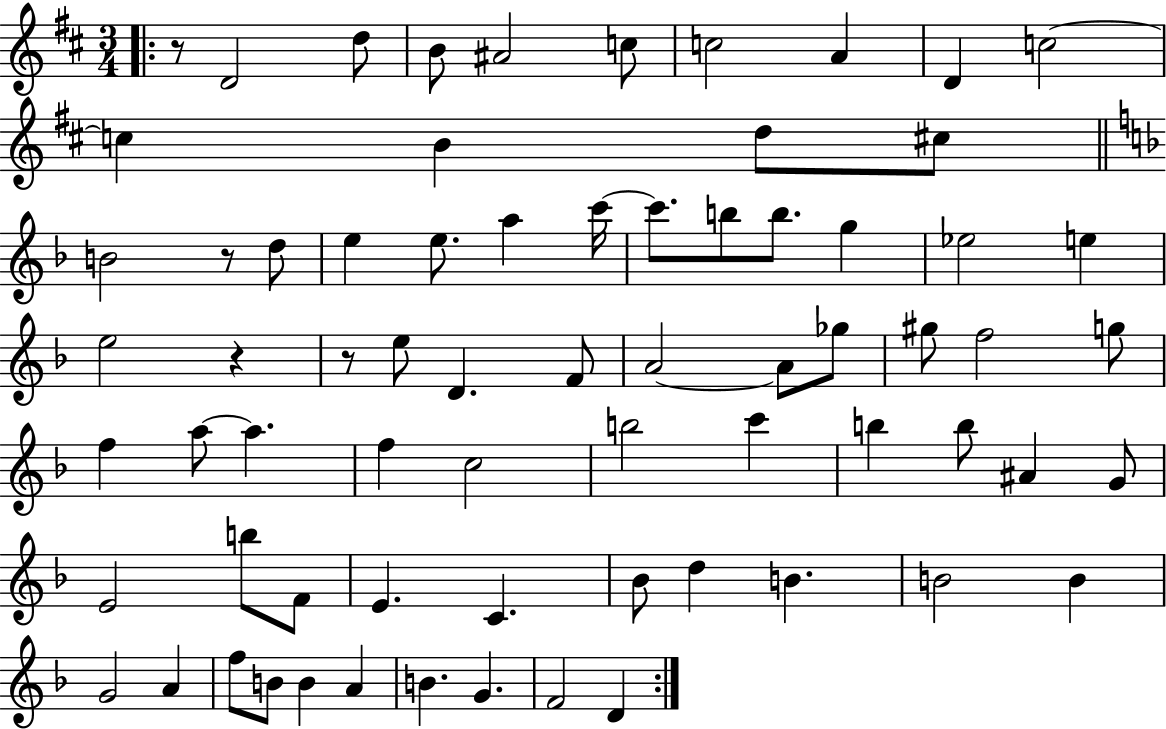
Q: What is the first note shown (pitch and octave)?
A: D4